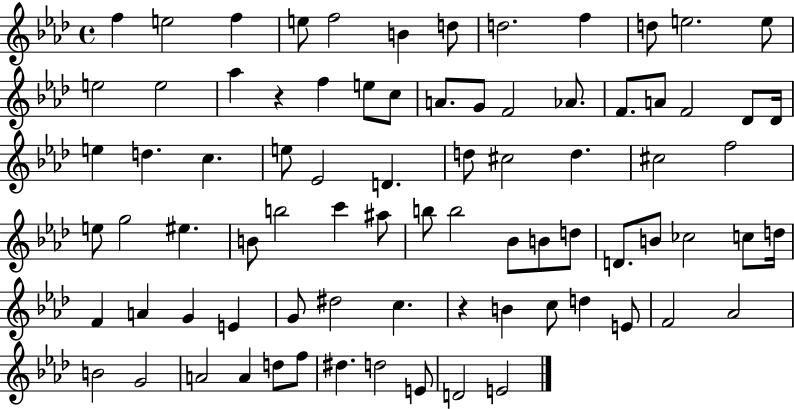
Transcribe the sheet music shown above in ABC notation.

X:1
T:
M:C
L:1/8
K:Ab
f2 =e4 f2 | =e f4 =B2 =d | =d6 f2 | =d =e6 =e |
=e4 =e4 | a2 z2 f2 =e c | =A3/2 G F4 _A3/2 | F3/2 =A F4 D D/2 |
=e2 =d3 c3 | =e _E4 =D3 | =d ^c4 =d3 | ^c4 f4 |
=e g4 ^e3 | =B =b4 c'2 ^a | =b =b4 _B =B =d | =D3/2 =B _c4 =c =d/2 |
F2 =A2 G2 =E2 | G ^d4 c3 | z2 =B2 c =d2 =E | F4 A4 |
=B4 G4 | =A4 =A2 =d f | ^d3 =d4 =E | =D4 =E4 |]